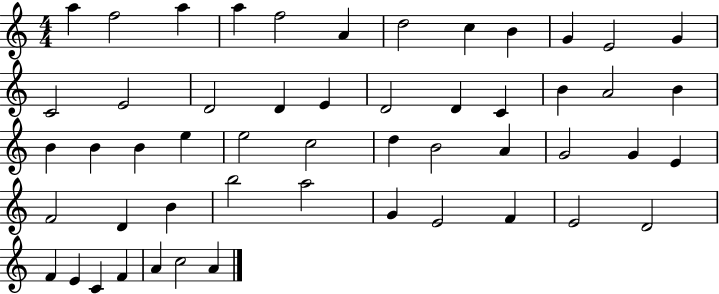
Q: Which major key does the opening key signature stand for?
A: C major